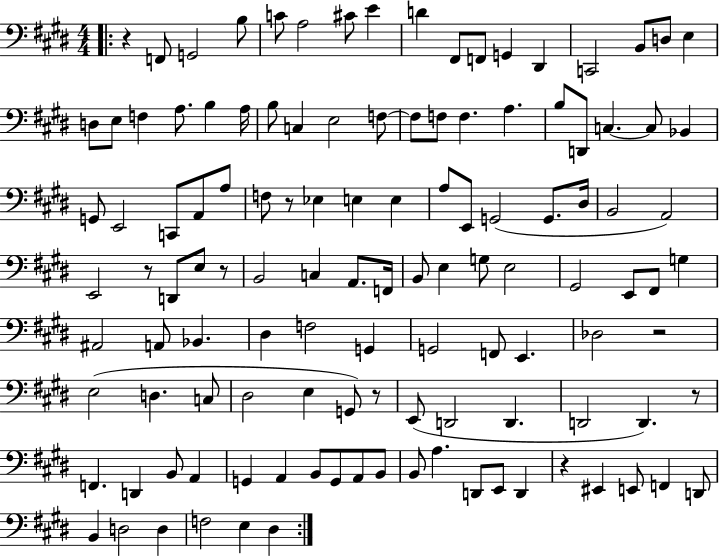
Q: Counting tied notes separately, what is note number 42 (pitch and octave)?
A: Eb3